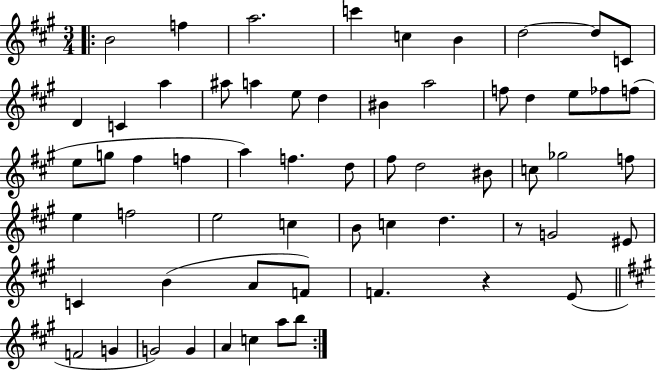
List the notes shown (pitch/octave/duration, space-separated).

B4/h F5/q A5/h. C6/q C5/q B4/q D5/h D5/e C4/e D4/q C4/q A5/q A#5/e A5/q E5/e D5/q B#4/q A5/h F5/e D5/q E5/e Fb5/e F5/e E5/e G5/e F#5/q F5/q A5/q F5/q. D5/e F#5/e D5/h B#4/e C5/e Gb5/h F5/e E5/q F5/h E5/h C5/q B4/e C5/q D5/q. R/e G4/h E#4/e C4/q B4/q A4/e F4/e F4/q. R/q E4/e F4/h G4/q G4/h G4/q A4/q C5/q A5/e B5/e